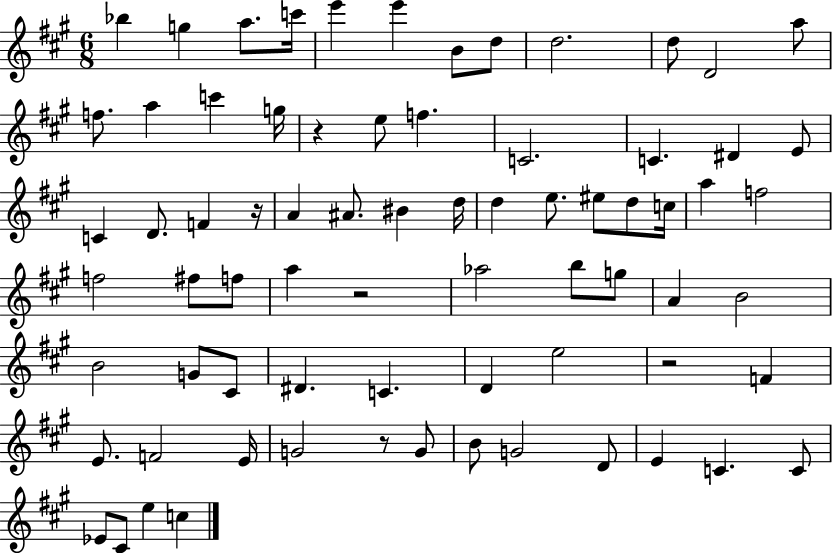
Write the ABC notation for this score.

X:1
T:
M:6/8
L:1/8
K:A
_b2 =g2 a3/2 =c'/2 | e'2 e'2 B d | d6 | d D4 a |
=f3/2 a2 =c'2 =g/2 | z2 e =f3 | =C6 | =C3 ^D2 E |
=C2 D3/2 =F2 z/2 | A2 ^A3/2 ^B2 d/2 | d2 e3/2 ^e d =c/2 | a2 =f4 |
=f4 ^f =f | a2 z4 | _a4 b =g | A2 B4 |
B4 =G C | ^D3 =C3 | D2 e4 | z4 =F2 |
E3/2 =F4 E/2 | =G4 z =G | B =G4 D | E2 =C3 =C |
_E C =e2 =c2 |]